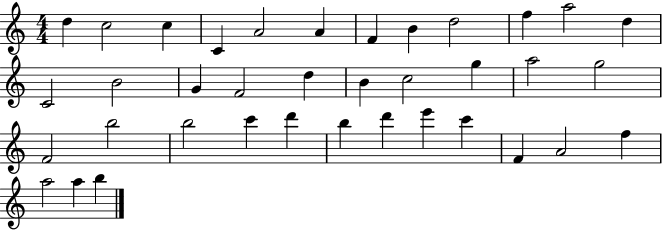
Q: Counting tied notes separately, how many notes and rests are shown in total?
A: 37